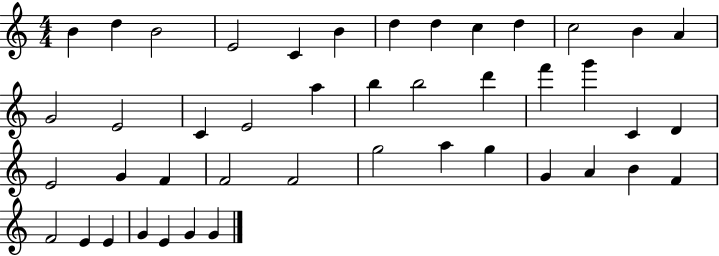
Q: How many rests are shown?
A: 0